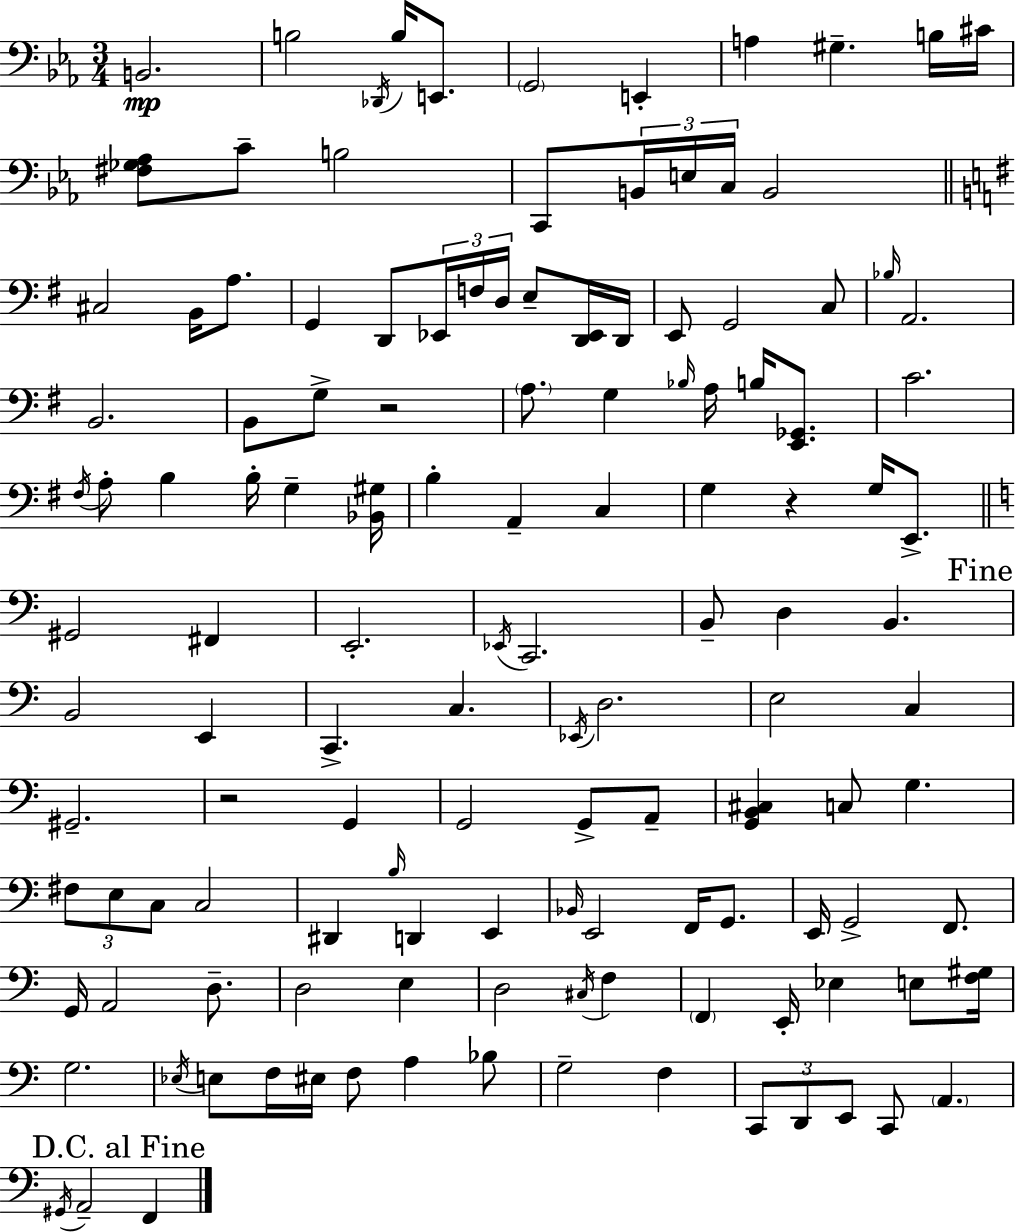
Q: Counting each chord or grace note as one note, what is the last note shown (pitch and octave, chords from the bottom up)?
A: F2